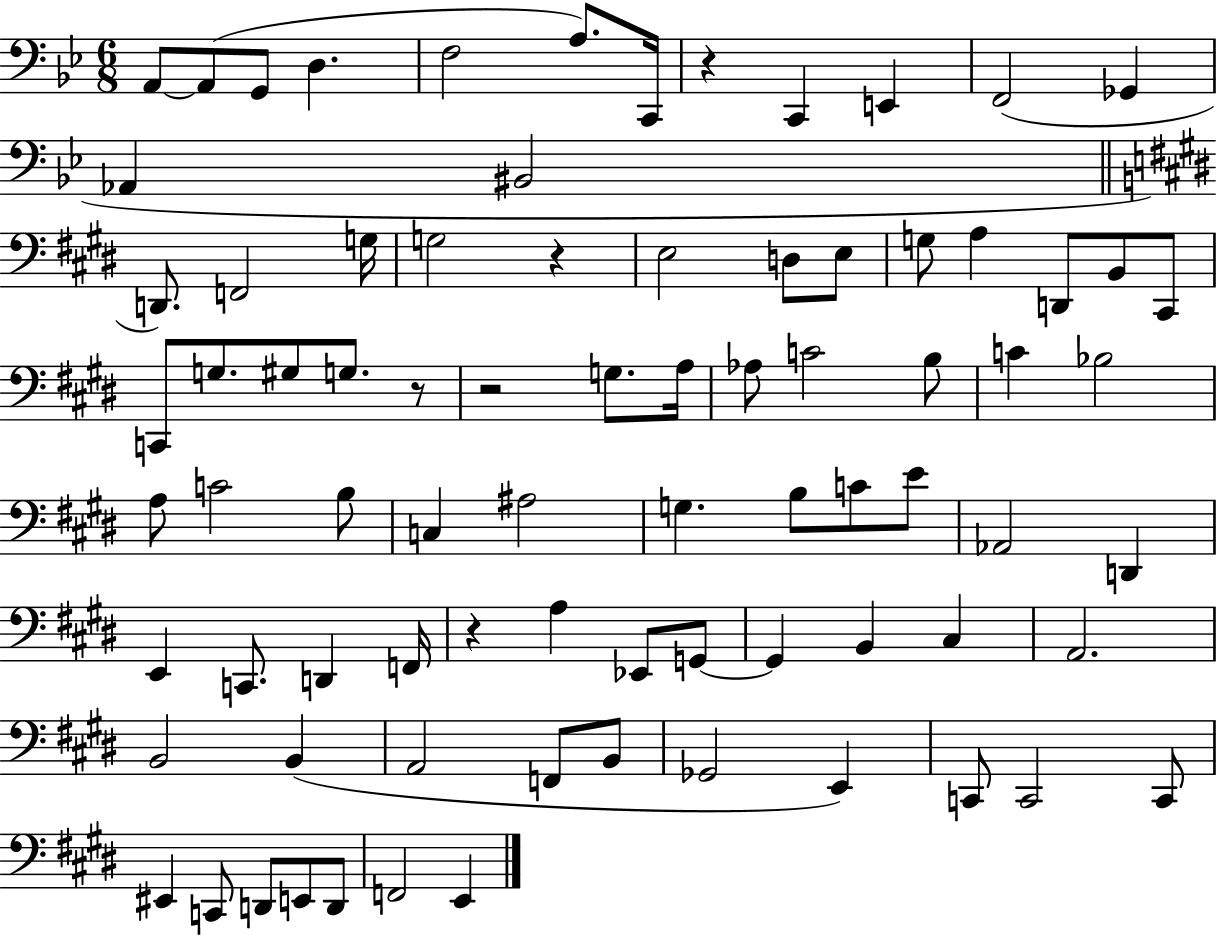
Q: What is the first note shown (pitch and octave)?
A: A2